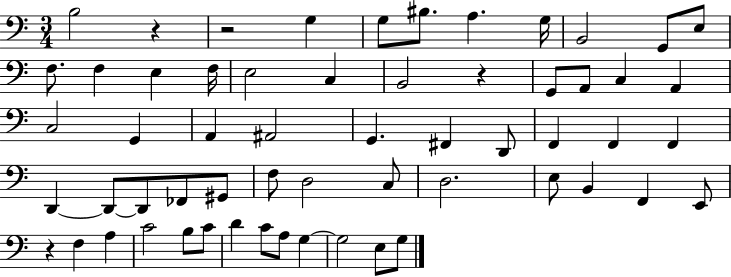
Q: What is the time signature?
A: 3/4